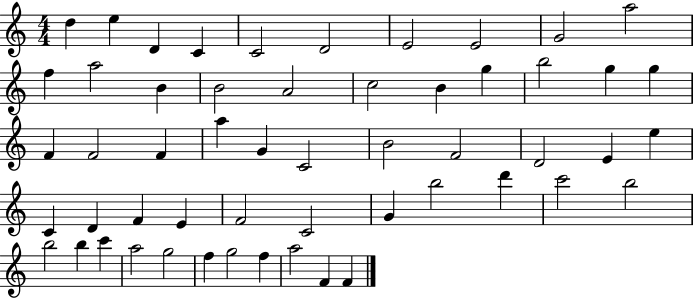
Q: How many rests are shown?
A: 0